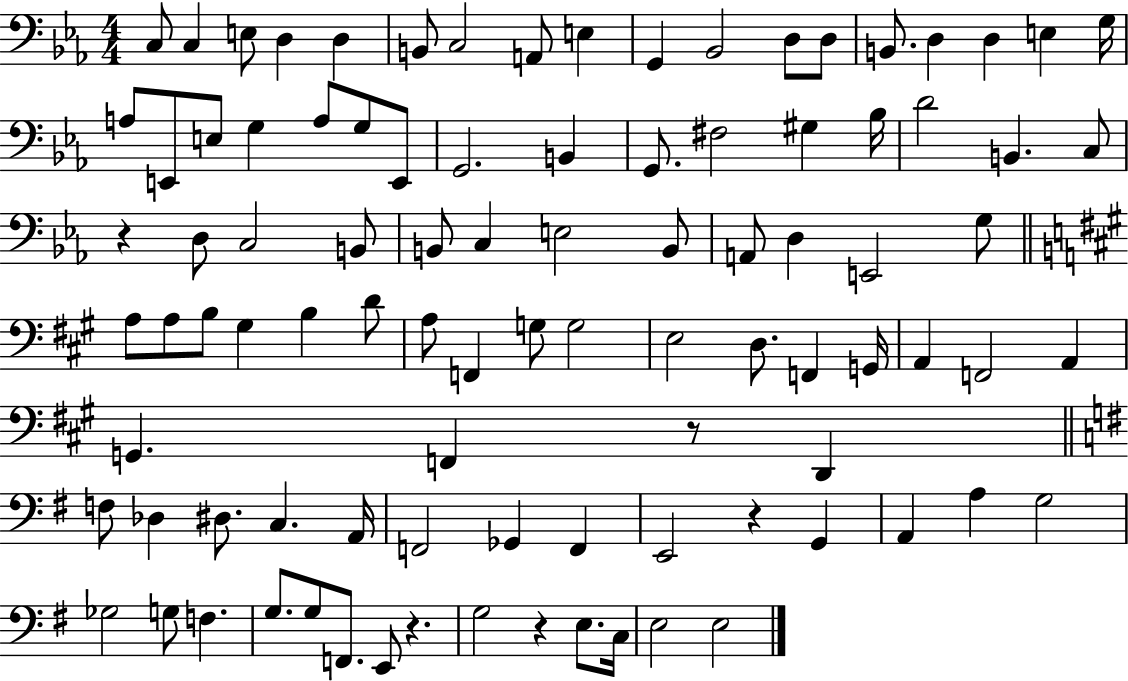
{
  \clef bass
  \numericTimeSignature
  \time 4/4
  \key ees \major
  c8 c4 e8 d4 d4 | b,8 c2 a,8 e4 | g,4 bes,2 d8 d8 | b,8. d4 d4 e4 g16 | \break a8 e,8 e8 g4 a8 g8 e,8 | g,2. b,4 | g,8. fis2 gis4 bes16 | d'2 b,4. c8 | \break r4 d8 c2 b,8 | b,8 c4 e2 b,8 | a,8 d4 e,2 g8 | \bar "||" \break \key a \major a8 a8 b8 gis4 b4 d'8 | a8 f,4 g8 g2 | e2 d8. f,4 g,16 | a,4 f,2 a,4 | \break g,4. f,4 r8 d,4 | \bar "||" \break \key e \minor f8 des4 dis8. c4. a,16 | f,2 ges,4 f,4 | e,2 r4 g,4 | a,4 a4 g2 | \break ges2 g8 f4. | g8. g8 f,8. e,8 r4. | g2 r4 e8. c16 | e2 e2 | \break \bar "|."
}